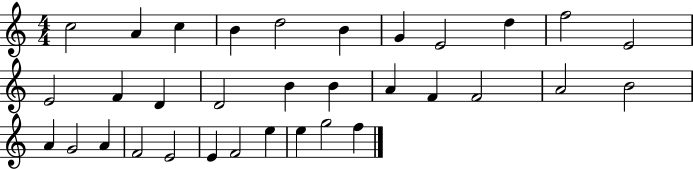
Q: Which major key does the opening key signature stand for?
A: C major